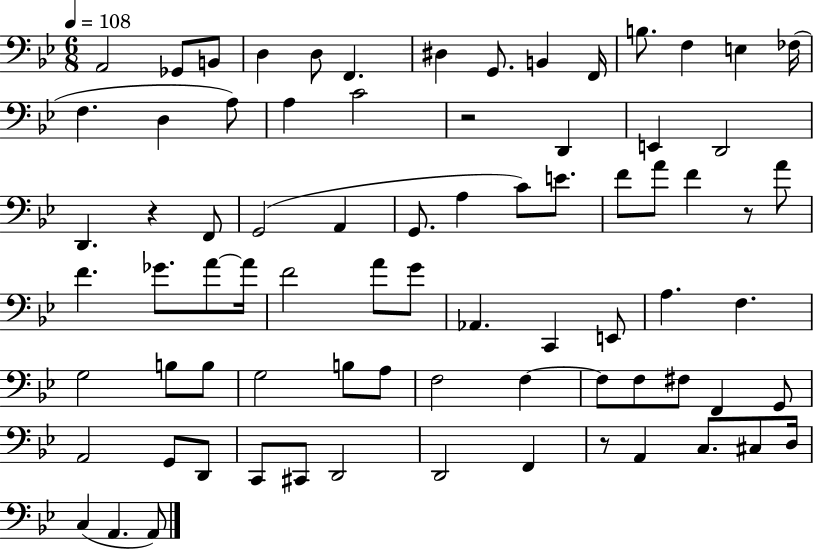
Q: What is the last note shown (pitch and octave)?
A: A2